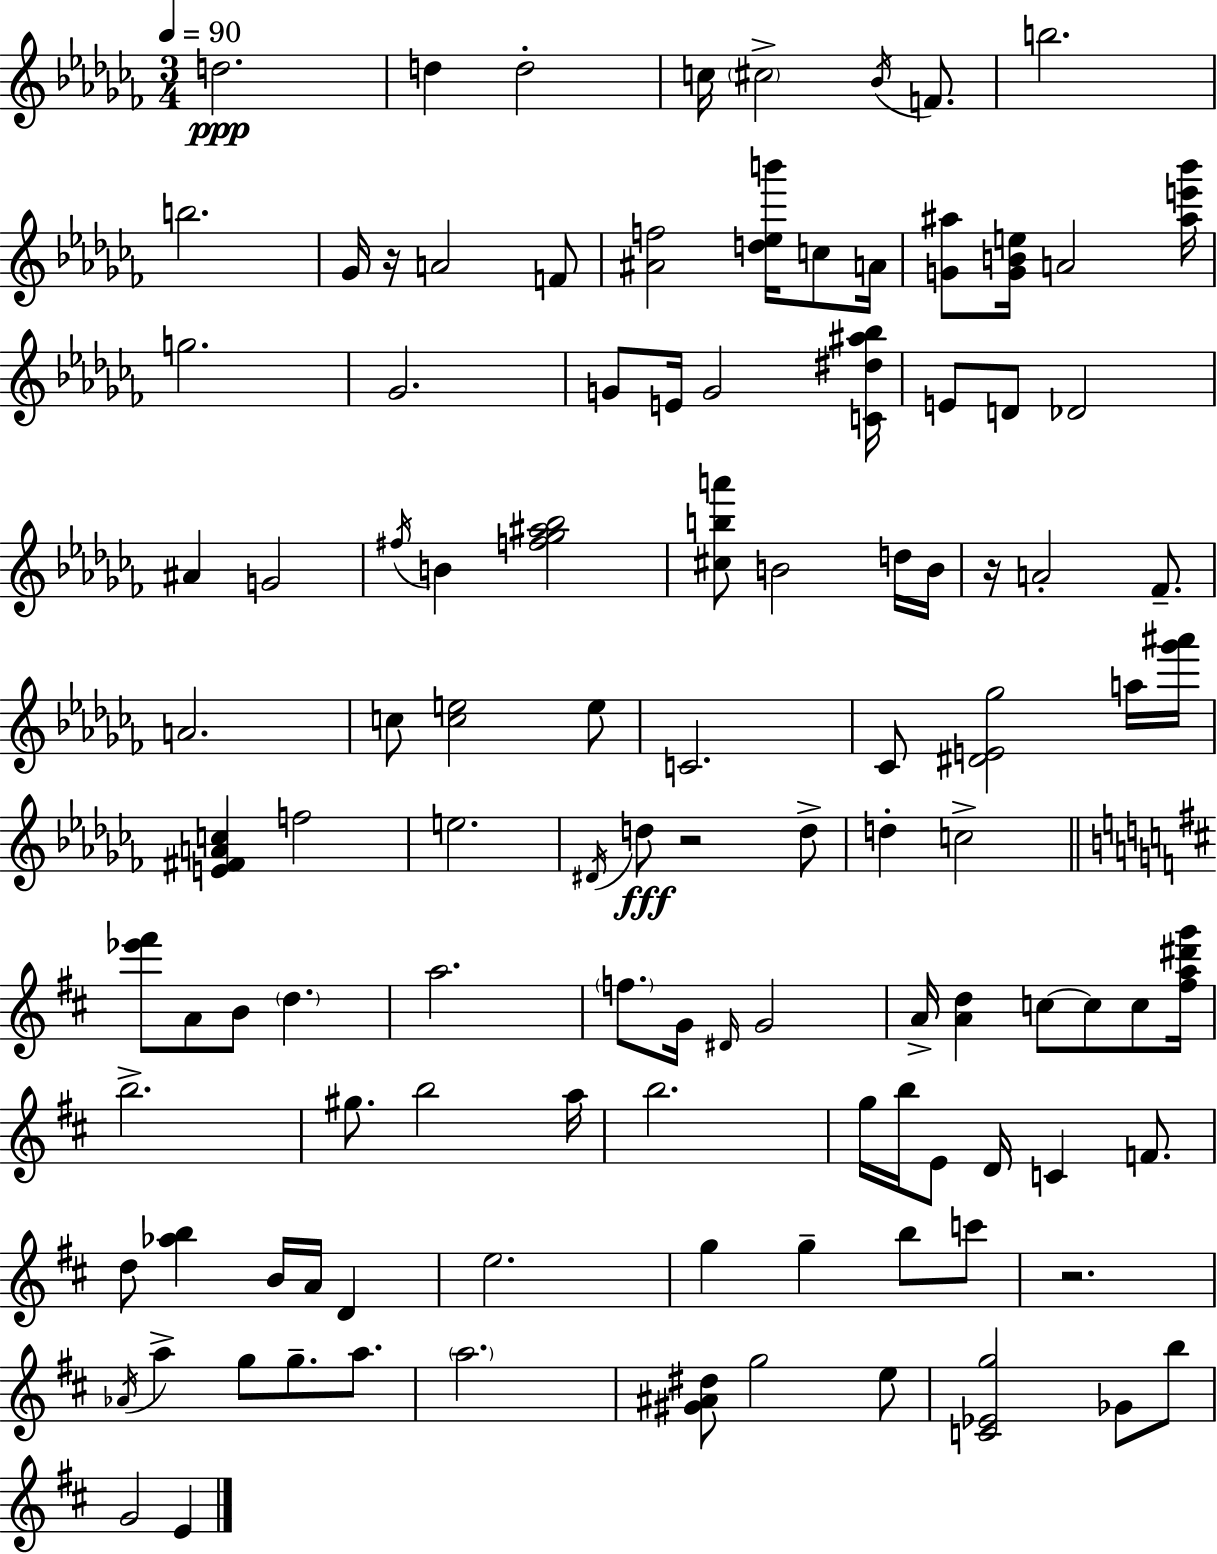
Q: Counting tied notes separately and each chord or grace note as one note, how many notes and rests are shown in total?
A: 111